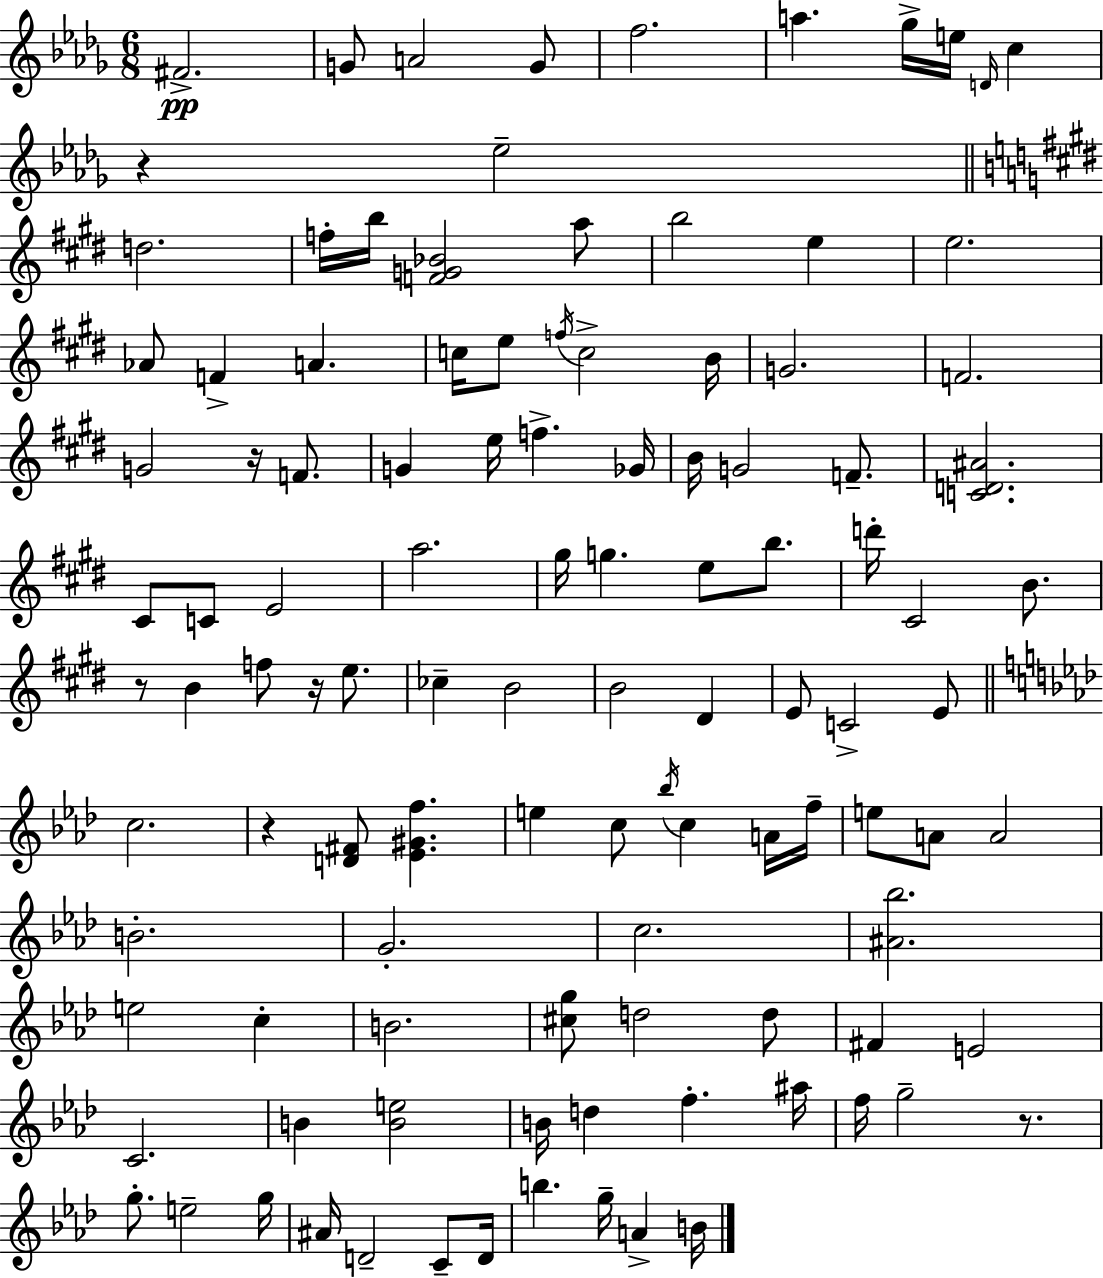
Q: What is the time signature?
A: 6/8